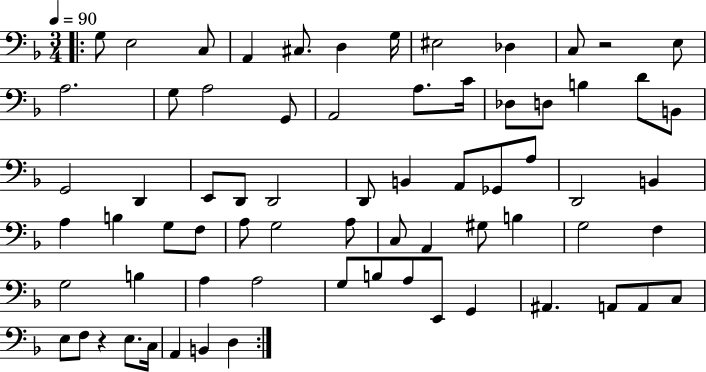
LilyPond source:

{
  \clef bass
  \numericTimeSignature
  \time 3/4
  \key f \major
  \tempo 4 = 90
  \repeat volta 2 { \bar ".|:" g8 e2 c8 | a,4 cis8. d4 g16 | eis2 des4 | c8 r2 e8 | \break a2. | g8 a2 g,8 | a,2 a8. c'16 | des8 d8 b4 d'8 b,8 | \break g,2 d,4 | e,8 d,8 d,2 | d,8 b,4 a,8 ges,8 a8 | d,2 b,4 | \break a4 b4 g8 f8 | a8 g2 a8 | c8 a,4 gis8 b4 | g2 f4 | \break g2 b4 | a4 a2 | g8 b8 a8 e,8 g,4 | ais,4. a,8 a,8 c8 | \break e8 f8 r4 e8. c16 | a,4 b,4 d4 | }
}